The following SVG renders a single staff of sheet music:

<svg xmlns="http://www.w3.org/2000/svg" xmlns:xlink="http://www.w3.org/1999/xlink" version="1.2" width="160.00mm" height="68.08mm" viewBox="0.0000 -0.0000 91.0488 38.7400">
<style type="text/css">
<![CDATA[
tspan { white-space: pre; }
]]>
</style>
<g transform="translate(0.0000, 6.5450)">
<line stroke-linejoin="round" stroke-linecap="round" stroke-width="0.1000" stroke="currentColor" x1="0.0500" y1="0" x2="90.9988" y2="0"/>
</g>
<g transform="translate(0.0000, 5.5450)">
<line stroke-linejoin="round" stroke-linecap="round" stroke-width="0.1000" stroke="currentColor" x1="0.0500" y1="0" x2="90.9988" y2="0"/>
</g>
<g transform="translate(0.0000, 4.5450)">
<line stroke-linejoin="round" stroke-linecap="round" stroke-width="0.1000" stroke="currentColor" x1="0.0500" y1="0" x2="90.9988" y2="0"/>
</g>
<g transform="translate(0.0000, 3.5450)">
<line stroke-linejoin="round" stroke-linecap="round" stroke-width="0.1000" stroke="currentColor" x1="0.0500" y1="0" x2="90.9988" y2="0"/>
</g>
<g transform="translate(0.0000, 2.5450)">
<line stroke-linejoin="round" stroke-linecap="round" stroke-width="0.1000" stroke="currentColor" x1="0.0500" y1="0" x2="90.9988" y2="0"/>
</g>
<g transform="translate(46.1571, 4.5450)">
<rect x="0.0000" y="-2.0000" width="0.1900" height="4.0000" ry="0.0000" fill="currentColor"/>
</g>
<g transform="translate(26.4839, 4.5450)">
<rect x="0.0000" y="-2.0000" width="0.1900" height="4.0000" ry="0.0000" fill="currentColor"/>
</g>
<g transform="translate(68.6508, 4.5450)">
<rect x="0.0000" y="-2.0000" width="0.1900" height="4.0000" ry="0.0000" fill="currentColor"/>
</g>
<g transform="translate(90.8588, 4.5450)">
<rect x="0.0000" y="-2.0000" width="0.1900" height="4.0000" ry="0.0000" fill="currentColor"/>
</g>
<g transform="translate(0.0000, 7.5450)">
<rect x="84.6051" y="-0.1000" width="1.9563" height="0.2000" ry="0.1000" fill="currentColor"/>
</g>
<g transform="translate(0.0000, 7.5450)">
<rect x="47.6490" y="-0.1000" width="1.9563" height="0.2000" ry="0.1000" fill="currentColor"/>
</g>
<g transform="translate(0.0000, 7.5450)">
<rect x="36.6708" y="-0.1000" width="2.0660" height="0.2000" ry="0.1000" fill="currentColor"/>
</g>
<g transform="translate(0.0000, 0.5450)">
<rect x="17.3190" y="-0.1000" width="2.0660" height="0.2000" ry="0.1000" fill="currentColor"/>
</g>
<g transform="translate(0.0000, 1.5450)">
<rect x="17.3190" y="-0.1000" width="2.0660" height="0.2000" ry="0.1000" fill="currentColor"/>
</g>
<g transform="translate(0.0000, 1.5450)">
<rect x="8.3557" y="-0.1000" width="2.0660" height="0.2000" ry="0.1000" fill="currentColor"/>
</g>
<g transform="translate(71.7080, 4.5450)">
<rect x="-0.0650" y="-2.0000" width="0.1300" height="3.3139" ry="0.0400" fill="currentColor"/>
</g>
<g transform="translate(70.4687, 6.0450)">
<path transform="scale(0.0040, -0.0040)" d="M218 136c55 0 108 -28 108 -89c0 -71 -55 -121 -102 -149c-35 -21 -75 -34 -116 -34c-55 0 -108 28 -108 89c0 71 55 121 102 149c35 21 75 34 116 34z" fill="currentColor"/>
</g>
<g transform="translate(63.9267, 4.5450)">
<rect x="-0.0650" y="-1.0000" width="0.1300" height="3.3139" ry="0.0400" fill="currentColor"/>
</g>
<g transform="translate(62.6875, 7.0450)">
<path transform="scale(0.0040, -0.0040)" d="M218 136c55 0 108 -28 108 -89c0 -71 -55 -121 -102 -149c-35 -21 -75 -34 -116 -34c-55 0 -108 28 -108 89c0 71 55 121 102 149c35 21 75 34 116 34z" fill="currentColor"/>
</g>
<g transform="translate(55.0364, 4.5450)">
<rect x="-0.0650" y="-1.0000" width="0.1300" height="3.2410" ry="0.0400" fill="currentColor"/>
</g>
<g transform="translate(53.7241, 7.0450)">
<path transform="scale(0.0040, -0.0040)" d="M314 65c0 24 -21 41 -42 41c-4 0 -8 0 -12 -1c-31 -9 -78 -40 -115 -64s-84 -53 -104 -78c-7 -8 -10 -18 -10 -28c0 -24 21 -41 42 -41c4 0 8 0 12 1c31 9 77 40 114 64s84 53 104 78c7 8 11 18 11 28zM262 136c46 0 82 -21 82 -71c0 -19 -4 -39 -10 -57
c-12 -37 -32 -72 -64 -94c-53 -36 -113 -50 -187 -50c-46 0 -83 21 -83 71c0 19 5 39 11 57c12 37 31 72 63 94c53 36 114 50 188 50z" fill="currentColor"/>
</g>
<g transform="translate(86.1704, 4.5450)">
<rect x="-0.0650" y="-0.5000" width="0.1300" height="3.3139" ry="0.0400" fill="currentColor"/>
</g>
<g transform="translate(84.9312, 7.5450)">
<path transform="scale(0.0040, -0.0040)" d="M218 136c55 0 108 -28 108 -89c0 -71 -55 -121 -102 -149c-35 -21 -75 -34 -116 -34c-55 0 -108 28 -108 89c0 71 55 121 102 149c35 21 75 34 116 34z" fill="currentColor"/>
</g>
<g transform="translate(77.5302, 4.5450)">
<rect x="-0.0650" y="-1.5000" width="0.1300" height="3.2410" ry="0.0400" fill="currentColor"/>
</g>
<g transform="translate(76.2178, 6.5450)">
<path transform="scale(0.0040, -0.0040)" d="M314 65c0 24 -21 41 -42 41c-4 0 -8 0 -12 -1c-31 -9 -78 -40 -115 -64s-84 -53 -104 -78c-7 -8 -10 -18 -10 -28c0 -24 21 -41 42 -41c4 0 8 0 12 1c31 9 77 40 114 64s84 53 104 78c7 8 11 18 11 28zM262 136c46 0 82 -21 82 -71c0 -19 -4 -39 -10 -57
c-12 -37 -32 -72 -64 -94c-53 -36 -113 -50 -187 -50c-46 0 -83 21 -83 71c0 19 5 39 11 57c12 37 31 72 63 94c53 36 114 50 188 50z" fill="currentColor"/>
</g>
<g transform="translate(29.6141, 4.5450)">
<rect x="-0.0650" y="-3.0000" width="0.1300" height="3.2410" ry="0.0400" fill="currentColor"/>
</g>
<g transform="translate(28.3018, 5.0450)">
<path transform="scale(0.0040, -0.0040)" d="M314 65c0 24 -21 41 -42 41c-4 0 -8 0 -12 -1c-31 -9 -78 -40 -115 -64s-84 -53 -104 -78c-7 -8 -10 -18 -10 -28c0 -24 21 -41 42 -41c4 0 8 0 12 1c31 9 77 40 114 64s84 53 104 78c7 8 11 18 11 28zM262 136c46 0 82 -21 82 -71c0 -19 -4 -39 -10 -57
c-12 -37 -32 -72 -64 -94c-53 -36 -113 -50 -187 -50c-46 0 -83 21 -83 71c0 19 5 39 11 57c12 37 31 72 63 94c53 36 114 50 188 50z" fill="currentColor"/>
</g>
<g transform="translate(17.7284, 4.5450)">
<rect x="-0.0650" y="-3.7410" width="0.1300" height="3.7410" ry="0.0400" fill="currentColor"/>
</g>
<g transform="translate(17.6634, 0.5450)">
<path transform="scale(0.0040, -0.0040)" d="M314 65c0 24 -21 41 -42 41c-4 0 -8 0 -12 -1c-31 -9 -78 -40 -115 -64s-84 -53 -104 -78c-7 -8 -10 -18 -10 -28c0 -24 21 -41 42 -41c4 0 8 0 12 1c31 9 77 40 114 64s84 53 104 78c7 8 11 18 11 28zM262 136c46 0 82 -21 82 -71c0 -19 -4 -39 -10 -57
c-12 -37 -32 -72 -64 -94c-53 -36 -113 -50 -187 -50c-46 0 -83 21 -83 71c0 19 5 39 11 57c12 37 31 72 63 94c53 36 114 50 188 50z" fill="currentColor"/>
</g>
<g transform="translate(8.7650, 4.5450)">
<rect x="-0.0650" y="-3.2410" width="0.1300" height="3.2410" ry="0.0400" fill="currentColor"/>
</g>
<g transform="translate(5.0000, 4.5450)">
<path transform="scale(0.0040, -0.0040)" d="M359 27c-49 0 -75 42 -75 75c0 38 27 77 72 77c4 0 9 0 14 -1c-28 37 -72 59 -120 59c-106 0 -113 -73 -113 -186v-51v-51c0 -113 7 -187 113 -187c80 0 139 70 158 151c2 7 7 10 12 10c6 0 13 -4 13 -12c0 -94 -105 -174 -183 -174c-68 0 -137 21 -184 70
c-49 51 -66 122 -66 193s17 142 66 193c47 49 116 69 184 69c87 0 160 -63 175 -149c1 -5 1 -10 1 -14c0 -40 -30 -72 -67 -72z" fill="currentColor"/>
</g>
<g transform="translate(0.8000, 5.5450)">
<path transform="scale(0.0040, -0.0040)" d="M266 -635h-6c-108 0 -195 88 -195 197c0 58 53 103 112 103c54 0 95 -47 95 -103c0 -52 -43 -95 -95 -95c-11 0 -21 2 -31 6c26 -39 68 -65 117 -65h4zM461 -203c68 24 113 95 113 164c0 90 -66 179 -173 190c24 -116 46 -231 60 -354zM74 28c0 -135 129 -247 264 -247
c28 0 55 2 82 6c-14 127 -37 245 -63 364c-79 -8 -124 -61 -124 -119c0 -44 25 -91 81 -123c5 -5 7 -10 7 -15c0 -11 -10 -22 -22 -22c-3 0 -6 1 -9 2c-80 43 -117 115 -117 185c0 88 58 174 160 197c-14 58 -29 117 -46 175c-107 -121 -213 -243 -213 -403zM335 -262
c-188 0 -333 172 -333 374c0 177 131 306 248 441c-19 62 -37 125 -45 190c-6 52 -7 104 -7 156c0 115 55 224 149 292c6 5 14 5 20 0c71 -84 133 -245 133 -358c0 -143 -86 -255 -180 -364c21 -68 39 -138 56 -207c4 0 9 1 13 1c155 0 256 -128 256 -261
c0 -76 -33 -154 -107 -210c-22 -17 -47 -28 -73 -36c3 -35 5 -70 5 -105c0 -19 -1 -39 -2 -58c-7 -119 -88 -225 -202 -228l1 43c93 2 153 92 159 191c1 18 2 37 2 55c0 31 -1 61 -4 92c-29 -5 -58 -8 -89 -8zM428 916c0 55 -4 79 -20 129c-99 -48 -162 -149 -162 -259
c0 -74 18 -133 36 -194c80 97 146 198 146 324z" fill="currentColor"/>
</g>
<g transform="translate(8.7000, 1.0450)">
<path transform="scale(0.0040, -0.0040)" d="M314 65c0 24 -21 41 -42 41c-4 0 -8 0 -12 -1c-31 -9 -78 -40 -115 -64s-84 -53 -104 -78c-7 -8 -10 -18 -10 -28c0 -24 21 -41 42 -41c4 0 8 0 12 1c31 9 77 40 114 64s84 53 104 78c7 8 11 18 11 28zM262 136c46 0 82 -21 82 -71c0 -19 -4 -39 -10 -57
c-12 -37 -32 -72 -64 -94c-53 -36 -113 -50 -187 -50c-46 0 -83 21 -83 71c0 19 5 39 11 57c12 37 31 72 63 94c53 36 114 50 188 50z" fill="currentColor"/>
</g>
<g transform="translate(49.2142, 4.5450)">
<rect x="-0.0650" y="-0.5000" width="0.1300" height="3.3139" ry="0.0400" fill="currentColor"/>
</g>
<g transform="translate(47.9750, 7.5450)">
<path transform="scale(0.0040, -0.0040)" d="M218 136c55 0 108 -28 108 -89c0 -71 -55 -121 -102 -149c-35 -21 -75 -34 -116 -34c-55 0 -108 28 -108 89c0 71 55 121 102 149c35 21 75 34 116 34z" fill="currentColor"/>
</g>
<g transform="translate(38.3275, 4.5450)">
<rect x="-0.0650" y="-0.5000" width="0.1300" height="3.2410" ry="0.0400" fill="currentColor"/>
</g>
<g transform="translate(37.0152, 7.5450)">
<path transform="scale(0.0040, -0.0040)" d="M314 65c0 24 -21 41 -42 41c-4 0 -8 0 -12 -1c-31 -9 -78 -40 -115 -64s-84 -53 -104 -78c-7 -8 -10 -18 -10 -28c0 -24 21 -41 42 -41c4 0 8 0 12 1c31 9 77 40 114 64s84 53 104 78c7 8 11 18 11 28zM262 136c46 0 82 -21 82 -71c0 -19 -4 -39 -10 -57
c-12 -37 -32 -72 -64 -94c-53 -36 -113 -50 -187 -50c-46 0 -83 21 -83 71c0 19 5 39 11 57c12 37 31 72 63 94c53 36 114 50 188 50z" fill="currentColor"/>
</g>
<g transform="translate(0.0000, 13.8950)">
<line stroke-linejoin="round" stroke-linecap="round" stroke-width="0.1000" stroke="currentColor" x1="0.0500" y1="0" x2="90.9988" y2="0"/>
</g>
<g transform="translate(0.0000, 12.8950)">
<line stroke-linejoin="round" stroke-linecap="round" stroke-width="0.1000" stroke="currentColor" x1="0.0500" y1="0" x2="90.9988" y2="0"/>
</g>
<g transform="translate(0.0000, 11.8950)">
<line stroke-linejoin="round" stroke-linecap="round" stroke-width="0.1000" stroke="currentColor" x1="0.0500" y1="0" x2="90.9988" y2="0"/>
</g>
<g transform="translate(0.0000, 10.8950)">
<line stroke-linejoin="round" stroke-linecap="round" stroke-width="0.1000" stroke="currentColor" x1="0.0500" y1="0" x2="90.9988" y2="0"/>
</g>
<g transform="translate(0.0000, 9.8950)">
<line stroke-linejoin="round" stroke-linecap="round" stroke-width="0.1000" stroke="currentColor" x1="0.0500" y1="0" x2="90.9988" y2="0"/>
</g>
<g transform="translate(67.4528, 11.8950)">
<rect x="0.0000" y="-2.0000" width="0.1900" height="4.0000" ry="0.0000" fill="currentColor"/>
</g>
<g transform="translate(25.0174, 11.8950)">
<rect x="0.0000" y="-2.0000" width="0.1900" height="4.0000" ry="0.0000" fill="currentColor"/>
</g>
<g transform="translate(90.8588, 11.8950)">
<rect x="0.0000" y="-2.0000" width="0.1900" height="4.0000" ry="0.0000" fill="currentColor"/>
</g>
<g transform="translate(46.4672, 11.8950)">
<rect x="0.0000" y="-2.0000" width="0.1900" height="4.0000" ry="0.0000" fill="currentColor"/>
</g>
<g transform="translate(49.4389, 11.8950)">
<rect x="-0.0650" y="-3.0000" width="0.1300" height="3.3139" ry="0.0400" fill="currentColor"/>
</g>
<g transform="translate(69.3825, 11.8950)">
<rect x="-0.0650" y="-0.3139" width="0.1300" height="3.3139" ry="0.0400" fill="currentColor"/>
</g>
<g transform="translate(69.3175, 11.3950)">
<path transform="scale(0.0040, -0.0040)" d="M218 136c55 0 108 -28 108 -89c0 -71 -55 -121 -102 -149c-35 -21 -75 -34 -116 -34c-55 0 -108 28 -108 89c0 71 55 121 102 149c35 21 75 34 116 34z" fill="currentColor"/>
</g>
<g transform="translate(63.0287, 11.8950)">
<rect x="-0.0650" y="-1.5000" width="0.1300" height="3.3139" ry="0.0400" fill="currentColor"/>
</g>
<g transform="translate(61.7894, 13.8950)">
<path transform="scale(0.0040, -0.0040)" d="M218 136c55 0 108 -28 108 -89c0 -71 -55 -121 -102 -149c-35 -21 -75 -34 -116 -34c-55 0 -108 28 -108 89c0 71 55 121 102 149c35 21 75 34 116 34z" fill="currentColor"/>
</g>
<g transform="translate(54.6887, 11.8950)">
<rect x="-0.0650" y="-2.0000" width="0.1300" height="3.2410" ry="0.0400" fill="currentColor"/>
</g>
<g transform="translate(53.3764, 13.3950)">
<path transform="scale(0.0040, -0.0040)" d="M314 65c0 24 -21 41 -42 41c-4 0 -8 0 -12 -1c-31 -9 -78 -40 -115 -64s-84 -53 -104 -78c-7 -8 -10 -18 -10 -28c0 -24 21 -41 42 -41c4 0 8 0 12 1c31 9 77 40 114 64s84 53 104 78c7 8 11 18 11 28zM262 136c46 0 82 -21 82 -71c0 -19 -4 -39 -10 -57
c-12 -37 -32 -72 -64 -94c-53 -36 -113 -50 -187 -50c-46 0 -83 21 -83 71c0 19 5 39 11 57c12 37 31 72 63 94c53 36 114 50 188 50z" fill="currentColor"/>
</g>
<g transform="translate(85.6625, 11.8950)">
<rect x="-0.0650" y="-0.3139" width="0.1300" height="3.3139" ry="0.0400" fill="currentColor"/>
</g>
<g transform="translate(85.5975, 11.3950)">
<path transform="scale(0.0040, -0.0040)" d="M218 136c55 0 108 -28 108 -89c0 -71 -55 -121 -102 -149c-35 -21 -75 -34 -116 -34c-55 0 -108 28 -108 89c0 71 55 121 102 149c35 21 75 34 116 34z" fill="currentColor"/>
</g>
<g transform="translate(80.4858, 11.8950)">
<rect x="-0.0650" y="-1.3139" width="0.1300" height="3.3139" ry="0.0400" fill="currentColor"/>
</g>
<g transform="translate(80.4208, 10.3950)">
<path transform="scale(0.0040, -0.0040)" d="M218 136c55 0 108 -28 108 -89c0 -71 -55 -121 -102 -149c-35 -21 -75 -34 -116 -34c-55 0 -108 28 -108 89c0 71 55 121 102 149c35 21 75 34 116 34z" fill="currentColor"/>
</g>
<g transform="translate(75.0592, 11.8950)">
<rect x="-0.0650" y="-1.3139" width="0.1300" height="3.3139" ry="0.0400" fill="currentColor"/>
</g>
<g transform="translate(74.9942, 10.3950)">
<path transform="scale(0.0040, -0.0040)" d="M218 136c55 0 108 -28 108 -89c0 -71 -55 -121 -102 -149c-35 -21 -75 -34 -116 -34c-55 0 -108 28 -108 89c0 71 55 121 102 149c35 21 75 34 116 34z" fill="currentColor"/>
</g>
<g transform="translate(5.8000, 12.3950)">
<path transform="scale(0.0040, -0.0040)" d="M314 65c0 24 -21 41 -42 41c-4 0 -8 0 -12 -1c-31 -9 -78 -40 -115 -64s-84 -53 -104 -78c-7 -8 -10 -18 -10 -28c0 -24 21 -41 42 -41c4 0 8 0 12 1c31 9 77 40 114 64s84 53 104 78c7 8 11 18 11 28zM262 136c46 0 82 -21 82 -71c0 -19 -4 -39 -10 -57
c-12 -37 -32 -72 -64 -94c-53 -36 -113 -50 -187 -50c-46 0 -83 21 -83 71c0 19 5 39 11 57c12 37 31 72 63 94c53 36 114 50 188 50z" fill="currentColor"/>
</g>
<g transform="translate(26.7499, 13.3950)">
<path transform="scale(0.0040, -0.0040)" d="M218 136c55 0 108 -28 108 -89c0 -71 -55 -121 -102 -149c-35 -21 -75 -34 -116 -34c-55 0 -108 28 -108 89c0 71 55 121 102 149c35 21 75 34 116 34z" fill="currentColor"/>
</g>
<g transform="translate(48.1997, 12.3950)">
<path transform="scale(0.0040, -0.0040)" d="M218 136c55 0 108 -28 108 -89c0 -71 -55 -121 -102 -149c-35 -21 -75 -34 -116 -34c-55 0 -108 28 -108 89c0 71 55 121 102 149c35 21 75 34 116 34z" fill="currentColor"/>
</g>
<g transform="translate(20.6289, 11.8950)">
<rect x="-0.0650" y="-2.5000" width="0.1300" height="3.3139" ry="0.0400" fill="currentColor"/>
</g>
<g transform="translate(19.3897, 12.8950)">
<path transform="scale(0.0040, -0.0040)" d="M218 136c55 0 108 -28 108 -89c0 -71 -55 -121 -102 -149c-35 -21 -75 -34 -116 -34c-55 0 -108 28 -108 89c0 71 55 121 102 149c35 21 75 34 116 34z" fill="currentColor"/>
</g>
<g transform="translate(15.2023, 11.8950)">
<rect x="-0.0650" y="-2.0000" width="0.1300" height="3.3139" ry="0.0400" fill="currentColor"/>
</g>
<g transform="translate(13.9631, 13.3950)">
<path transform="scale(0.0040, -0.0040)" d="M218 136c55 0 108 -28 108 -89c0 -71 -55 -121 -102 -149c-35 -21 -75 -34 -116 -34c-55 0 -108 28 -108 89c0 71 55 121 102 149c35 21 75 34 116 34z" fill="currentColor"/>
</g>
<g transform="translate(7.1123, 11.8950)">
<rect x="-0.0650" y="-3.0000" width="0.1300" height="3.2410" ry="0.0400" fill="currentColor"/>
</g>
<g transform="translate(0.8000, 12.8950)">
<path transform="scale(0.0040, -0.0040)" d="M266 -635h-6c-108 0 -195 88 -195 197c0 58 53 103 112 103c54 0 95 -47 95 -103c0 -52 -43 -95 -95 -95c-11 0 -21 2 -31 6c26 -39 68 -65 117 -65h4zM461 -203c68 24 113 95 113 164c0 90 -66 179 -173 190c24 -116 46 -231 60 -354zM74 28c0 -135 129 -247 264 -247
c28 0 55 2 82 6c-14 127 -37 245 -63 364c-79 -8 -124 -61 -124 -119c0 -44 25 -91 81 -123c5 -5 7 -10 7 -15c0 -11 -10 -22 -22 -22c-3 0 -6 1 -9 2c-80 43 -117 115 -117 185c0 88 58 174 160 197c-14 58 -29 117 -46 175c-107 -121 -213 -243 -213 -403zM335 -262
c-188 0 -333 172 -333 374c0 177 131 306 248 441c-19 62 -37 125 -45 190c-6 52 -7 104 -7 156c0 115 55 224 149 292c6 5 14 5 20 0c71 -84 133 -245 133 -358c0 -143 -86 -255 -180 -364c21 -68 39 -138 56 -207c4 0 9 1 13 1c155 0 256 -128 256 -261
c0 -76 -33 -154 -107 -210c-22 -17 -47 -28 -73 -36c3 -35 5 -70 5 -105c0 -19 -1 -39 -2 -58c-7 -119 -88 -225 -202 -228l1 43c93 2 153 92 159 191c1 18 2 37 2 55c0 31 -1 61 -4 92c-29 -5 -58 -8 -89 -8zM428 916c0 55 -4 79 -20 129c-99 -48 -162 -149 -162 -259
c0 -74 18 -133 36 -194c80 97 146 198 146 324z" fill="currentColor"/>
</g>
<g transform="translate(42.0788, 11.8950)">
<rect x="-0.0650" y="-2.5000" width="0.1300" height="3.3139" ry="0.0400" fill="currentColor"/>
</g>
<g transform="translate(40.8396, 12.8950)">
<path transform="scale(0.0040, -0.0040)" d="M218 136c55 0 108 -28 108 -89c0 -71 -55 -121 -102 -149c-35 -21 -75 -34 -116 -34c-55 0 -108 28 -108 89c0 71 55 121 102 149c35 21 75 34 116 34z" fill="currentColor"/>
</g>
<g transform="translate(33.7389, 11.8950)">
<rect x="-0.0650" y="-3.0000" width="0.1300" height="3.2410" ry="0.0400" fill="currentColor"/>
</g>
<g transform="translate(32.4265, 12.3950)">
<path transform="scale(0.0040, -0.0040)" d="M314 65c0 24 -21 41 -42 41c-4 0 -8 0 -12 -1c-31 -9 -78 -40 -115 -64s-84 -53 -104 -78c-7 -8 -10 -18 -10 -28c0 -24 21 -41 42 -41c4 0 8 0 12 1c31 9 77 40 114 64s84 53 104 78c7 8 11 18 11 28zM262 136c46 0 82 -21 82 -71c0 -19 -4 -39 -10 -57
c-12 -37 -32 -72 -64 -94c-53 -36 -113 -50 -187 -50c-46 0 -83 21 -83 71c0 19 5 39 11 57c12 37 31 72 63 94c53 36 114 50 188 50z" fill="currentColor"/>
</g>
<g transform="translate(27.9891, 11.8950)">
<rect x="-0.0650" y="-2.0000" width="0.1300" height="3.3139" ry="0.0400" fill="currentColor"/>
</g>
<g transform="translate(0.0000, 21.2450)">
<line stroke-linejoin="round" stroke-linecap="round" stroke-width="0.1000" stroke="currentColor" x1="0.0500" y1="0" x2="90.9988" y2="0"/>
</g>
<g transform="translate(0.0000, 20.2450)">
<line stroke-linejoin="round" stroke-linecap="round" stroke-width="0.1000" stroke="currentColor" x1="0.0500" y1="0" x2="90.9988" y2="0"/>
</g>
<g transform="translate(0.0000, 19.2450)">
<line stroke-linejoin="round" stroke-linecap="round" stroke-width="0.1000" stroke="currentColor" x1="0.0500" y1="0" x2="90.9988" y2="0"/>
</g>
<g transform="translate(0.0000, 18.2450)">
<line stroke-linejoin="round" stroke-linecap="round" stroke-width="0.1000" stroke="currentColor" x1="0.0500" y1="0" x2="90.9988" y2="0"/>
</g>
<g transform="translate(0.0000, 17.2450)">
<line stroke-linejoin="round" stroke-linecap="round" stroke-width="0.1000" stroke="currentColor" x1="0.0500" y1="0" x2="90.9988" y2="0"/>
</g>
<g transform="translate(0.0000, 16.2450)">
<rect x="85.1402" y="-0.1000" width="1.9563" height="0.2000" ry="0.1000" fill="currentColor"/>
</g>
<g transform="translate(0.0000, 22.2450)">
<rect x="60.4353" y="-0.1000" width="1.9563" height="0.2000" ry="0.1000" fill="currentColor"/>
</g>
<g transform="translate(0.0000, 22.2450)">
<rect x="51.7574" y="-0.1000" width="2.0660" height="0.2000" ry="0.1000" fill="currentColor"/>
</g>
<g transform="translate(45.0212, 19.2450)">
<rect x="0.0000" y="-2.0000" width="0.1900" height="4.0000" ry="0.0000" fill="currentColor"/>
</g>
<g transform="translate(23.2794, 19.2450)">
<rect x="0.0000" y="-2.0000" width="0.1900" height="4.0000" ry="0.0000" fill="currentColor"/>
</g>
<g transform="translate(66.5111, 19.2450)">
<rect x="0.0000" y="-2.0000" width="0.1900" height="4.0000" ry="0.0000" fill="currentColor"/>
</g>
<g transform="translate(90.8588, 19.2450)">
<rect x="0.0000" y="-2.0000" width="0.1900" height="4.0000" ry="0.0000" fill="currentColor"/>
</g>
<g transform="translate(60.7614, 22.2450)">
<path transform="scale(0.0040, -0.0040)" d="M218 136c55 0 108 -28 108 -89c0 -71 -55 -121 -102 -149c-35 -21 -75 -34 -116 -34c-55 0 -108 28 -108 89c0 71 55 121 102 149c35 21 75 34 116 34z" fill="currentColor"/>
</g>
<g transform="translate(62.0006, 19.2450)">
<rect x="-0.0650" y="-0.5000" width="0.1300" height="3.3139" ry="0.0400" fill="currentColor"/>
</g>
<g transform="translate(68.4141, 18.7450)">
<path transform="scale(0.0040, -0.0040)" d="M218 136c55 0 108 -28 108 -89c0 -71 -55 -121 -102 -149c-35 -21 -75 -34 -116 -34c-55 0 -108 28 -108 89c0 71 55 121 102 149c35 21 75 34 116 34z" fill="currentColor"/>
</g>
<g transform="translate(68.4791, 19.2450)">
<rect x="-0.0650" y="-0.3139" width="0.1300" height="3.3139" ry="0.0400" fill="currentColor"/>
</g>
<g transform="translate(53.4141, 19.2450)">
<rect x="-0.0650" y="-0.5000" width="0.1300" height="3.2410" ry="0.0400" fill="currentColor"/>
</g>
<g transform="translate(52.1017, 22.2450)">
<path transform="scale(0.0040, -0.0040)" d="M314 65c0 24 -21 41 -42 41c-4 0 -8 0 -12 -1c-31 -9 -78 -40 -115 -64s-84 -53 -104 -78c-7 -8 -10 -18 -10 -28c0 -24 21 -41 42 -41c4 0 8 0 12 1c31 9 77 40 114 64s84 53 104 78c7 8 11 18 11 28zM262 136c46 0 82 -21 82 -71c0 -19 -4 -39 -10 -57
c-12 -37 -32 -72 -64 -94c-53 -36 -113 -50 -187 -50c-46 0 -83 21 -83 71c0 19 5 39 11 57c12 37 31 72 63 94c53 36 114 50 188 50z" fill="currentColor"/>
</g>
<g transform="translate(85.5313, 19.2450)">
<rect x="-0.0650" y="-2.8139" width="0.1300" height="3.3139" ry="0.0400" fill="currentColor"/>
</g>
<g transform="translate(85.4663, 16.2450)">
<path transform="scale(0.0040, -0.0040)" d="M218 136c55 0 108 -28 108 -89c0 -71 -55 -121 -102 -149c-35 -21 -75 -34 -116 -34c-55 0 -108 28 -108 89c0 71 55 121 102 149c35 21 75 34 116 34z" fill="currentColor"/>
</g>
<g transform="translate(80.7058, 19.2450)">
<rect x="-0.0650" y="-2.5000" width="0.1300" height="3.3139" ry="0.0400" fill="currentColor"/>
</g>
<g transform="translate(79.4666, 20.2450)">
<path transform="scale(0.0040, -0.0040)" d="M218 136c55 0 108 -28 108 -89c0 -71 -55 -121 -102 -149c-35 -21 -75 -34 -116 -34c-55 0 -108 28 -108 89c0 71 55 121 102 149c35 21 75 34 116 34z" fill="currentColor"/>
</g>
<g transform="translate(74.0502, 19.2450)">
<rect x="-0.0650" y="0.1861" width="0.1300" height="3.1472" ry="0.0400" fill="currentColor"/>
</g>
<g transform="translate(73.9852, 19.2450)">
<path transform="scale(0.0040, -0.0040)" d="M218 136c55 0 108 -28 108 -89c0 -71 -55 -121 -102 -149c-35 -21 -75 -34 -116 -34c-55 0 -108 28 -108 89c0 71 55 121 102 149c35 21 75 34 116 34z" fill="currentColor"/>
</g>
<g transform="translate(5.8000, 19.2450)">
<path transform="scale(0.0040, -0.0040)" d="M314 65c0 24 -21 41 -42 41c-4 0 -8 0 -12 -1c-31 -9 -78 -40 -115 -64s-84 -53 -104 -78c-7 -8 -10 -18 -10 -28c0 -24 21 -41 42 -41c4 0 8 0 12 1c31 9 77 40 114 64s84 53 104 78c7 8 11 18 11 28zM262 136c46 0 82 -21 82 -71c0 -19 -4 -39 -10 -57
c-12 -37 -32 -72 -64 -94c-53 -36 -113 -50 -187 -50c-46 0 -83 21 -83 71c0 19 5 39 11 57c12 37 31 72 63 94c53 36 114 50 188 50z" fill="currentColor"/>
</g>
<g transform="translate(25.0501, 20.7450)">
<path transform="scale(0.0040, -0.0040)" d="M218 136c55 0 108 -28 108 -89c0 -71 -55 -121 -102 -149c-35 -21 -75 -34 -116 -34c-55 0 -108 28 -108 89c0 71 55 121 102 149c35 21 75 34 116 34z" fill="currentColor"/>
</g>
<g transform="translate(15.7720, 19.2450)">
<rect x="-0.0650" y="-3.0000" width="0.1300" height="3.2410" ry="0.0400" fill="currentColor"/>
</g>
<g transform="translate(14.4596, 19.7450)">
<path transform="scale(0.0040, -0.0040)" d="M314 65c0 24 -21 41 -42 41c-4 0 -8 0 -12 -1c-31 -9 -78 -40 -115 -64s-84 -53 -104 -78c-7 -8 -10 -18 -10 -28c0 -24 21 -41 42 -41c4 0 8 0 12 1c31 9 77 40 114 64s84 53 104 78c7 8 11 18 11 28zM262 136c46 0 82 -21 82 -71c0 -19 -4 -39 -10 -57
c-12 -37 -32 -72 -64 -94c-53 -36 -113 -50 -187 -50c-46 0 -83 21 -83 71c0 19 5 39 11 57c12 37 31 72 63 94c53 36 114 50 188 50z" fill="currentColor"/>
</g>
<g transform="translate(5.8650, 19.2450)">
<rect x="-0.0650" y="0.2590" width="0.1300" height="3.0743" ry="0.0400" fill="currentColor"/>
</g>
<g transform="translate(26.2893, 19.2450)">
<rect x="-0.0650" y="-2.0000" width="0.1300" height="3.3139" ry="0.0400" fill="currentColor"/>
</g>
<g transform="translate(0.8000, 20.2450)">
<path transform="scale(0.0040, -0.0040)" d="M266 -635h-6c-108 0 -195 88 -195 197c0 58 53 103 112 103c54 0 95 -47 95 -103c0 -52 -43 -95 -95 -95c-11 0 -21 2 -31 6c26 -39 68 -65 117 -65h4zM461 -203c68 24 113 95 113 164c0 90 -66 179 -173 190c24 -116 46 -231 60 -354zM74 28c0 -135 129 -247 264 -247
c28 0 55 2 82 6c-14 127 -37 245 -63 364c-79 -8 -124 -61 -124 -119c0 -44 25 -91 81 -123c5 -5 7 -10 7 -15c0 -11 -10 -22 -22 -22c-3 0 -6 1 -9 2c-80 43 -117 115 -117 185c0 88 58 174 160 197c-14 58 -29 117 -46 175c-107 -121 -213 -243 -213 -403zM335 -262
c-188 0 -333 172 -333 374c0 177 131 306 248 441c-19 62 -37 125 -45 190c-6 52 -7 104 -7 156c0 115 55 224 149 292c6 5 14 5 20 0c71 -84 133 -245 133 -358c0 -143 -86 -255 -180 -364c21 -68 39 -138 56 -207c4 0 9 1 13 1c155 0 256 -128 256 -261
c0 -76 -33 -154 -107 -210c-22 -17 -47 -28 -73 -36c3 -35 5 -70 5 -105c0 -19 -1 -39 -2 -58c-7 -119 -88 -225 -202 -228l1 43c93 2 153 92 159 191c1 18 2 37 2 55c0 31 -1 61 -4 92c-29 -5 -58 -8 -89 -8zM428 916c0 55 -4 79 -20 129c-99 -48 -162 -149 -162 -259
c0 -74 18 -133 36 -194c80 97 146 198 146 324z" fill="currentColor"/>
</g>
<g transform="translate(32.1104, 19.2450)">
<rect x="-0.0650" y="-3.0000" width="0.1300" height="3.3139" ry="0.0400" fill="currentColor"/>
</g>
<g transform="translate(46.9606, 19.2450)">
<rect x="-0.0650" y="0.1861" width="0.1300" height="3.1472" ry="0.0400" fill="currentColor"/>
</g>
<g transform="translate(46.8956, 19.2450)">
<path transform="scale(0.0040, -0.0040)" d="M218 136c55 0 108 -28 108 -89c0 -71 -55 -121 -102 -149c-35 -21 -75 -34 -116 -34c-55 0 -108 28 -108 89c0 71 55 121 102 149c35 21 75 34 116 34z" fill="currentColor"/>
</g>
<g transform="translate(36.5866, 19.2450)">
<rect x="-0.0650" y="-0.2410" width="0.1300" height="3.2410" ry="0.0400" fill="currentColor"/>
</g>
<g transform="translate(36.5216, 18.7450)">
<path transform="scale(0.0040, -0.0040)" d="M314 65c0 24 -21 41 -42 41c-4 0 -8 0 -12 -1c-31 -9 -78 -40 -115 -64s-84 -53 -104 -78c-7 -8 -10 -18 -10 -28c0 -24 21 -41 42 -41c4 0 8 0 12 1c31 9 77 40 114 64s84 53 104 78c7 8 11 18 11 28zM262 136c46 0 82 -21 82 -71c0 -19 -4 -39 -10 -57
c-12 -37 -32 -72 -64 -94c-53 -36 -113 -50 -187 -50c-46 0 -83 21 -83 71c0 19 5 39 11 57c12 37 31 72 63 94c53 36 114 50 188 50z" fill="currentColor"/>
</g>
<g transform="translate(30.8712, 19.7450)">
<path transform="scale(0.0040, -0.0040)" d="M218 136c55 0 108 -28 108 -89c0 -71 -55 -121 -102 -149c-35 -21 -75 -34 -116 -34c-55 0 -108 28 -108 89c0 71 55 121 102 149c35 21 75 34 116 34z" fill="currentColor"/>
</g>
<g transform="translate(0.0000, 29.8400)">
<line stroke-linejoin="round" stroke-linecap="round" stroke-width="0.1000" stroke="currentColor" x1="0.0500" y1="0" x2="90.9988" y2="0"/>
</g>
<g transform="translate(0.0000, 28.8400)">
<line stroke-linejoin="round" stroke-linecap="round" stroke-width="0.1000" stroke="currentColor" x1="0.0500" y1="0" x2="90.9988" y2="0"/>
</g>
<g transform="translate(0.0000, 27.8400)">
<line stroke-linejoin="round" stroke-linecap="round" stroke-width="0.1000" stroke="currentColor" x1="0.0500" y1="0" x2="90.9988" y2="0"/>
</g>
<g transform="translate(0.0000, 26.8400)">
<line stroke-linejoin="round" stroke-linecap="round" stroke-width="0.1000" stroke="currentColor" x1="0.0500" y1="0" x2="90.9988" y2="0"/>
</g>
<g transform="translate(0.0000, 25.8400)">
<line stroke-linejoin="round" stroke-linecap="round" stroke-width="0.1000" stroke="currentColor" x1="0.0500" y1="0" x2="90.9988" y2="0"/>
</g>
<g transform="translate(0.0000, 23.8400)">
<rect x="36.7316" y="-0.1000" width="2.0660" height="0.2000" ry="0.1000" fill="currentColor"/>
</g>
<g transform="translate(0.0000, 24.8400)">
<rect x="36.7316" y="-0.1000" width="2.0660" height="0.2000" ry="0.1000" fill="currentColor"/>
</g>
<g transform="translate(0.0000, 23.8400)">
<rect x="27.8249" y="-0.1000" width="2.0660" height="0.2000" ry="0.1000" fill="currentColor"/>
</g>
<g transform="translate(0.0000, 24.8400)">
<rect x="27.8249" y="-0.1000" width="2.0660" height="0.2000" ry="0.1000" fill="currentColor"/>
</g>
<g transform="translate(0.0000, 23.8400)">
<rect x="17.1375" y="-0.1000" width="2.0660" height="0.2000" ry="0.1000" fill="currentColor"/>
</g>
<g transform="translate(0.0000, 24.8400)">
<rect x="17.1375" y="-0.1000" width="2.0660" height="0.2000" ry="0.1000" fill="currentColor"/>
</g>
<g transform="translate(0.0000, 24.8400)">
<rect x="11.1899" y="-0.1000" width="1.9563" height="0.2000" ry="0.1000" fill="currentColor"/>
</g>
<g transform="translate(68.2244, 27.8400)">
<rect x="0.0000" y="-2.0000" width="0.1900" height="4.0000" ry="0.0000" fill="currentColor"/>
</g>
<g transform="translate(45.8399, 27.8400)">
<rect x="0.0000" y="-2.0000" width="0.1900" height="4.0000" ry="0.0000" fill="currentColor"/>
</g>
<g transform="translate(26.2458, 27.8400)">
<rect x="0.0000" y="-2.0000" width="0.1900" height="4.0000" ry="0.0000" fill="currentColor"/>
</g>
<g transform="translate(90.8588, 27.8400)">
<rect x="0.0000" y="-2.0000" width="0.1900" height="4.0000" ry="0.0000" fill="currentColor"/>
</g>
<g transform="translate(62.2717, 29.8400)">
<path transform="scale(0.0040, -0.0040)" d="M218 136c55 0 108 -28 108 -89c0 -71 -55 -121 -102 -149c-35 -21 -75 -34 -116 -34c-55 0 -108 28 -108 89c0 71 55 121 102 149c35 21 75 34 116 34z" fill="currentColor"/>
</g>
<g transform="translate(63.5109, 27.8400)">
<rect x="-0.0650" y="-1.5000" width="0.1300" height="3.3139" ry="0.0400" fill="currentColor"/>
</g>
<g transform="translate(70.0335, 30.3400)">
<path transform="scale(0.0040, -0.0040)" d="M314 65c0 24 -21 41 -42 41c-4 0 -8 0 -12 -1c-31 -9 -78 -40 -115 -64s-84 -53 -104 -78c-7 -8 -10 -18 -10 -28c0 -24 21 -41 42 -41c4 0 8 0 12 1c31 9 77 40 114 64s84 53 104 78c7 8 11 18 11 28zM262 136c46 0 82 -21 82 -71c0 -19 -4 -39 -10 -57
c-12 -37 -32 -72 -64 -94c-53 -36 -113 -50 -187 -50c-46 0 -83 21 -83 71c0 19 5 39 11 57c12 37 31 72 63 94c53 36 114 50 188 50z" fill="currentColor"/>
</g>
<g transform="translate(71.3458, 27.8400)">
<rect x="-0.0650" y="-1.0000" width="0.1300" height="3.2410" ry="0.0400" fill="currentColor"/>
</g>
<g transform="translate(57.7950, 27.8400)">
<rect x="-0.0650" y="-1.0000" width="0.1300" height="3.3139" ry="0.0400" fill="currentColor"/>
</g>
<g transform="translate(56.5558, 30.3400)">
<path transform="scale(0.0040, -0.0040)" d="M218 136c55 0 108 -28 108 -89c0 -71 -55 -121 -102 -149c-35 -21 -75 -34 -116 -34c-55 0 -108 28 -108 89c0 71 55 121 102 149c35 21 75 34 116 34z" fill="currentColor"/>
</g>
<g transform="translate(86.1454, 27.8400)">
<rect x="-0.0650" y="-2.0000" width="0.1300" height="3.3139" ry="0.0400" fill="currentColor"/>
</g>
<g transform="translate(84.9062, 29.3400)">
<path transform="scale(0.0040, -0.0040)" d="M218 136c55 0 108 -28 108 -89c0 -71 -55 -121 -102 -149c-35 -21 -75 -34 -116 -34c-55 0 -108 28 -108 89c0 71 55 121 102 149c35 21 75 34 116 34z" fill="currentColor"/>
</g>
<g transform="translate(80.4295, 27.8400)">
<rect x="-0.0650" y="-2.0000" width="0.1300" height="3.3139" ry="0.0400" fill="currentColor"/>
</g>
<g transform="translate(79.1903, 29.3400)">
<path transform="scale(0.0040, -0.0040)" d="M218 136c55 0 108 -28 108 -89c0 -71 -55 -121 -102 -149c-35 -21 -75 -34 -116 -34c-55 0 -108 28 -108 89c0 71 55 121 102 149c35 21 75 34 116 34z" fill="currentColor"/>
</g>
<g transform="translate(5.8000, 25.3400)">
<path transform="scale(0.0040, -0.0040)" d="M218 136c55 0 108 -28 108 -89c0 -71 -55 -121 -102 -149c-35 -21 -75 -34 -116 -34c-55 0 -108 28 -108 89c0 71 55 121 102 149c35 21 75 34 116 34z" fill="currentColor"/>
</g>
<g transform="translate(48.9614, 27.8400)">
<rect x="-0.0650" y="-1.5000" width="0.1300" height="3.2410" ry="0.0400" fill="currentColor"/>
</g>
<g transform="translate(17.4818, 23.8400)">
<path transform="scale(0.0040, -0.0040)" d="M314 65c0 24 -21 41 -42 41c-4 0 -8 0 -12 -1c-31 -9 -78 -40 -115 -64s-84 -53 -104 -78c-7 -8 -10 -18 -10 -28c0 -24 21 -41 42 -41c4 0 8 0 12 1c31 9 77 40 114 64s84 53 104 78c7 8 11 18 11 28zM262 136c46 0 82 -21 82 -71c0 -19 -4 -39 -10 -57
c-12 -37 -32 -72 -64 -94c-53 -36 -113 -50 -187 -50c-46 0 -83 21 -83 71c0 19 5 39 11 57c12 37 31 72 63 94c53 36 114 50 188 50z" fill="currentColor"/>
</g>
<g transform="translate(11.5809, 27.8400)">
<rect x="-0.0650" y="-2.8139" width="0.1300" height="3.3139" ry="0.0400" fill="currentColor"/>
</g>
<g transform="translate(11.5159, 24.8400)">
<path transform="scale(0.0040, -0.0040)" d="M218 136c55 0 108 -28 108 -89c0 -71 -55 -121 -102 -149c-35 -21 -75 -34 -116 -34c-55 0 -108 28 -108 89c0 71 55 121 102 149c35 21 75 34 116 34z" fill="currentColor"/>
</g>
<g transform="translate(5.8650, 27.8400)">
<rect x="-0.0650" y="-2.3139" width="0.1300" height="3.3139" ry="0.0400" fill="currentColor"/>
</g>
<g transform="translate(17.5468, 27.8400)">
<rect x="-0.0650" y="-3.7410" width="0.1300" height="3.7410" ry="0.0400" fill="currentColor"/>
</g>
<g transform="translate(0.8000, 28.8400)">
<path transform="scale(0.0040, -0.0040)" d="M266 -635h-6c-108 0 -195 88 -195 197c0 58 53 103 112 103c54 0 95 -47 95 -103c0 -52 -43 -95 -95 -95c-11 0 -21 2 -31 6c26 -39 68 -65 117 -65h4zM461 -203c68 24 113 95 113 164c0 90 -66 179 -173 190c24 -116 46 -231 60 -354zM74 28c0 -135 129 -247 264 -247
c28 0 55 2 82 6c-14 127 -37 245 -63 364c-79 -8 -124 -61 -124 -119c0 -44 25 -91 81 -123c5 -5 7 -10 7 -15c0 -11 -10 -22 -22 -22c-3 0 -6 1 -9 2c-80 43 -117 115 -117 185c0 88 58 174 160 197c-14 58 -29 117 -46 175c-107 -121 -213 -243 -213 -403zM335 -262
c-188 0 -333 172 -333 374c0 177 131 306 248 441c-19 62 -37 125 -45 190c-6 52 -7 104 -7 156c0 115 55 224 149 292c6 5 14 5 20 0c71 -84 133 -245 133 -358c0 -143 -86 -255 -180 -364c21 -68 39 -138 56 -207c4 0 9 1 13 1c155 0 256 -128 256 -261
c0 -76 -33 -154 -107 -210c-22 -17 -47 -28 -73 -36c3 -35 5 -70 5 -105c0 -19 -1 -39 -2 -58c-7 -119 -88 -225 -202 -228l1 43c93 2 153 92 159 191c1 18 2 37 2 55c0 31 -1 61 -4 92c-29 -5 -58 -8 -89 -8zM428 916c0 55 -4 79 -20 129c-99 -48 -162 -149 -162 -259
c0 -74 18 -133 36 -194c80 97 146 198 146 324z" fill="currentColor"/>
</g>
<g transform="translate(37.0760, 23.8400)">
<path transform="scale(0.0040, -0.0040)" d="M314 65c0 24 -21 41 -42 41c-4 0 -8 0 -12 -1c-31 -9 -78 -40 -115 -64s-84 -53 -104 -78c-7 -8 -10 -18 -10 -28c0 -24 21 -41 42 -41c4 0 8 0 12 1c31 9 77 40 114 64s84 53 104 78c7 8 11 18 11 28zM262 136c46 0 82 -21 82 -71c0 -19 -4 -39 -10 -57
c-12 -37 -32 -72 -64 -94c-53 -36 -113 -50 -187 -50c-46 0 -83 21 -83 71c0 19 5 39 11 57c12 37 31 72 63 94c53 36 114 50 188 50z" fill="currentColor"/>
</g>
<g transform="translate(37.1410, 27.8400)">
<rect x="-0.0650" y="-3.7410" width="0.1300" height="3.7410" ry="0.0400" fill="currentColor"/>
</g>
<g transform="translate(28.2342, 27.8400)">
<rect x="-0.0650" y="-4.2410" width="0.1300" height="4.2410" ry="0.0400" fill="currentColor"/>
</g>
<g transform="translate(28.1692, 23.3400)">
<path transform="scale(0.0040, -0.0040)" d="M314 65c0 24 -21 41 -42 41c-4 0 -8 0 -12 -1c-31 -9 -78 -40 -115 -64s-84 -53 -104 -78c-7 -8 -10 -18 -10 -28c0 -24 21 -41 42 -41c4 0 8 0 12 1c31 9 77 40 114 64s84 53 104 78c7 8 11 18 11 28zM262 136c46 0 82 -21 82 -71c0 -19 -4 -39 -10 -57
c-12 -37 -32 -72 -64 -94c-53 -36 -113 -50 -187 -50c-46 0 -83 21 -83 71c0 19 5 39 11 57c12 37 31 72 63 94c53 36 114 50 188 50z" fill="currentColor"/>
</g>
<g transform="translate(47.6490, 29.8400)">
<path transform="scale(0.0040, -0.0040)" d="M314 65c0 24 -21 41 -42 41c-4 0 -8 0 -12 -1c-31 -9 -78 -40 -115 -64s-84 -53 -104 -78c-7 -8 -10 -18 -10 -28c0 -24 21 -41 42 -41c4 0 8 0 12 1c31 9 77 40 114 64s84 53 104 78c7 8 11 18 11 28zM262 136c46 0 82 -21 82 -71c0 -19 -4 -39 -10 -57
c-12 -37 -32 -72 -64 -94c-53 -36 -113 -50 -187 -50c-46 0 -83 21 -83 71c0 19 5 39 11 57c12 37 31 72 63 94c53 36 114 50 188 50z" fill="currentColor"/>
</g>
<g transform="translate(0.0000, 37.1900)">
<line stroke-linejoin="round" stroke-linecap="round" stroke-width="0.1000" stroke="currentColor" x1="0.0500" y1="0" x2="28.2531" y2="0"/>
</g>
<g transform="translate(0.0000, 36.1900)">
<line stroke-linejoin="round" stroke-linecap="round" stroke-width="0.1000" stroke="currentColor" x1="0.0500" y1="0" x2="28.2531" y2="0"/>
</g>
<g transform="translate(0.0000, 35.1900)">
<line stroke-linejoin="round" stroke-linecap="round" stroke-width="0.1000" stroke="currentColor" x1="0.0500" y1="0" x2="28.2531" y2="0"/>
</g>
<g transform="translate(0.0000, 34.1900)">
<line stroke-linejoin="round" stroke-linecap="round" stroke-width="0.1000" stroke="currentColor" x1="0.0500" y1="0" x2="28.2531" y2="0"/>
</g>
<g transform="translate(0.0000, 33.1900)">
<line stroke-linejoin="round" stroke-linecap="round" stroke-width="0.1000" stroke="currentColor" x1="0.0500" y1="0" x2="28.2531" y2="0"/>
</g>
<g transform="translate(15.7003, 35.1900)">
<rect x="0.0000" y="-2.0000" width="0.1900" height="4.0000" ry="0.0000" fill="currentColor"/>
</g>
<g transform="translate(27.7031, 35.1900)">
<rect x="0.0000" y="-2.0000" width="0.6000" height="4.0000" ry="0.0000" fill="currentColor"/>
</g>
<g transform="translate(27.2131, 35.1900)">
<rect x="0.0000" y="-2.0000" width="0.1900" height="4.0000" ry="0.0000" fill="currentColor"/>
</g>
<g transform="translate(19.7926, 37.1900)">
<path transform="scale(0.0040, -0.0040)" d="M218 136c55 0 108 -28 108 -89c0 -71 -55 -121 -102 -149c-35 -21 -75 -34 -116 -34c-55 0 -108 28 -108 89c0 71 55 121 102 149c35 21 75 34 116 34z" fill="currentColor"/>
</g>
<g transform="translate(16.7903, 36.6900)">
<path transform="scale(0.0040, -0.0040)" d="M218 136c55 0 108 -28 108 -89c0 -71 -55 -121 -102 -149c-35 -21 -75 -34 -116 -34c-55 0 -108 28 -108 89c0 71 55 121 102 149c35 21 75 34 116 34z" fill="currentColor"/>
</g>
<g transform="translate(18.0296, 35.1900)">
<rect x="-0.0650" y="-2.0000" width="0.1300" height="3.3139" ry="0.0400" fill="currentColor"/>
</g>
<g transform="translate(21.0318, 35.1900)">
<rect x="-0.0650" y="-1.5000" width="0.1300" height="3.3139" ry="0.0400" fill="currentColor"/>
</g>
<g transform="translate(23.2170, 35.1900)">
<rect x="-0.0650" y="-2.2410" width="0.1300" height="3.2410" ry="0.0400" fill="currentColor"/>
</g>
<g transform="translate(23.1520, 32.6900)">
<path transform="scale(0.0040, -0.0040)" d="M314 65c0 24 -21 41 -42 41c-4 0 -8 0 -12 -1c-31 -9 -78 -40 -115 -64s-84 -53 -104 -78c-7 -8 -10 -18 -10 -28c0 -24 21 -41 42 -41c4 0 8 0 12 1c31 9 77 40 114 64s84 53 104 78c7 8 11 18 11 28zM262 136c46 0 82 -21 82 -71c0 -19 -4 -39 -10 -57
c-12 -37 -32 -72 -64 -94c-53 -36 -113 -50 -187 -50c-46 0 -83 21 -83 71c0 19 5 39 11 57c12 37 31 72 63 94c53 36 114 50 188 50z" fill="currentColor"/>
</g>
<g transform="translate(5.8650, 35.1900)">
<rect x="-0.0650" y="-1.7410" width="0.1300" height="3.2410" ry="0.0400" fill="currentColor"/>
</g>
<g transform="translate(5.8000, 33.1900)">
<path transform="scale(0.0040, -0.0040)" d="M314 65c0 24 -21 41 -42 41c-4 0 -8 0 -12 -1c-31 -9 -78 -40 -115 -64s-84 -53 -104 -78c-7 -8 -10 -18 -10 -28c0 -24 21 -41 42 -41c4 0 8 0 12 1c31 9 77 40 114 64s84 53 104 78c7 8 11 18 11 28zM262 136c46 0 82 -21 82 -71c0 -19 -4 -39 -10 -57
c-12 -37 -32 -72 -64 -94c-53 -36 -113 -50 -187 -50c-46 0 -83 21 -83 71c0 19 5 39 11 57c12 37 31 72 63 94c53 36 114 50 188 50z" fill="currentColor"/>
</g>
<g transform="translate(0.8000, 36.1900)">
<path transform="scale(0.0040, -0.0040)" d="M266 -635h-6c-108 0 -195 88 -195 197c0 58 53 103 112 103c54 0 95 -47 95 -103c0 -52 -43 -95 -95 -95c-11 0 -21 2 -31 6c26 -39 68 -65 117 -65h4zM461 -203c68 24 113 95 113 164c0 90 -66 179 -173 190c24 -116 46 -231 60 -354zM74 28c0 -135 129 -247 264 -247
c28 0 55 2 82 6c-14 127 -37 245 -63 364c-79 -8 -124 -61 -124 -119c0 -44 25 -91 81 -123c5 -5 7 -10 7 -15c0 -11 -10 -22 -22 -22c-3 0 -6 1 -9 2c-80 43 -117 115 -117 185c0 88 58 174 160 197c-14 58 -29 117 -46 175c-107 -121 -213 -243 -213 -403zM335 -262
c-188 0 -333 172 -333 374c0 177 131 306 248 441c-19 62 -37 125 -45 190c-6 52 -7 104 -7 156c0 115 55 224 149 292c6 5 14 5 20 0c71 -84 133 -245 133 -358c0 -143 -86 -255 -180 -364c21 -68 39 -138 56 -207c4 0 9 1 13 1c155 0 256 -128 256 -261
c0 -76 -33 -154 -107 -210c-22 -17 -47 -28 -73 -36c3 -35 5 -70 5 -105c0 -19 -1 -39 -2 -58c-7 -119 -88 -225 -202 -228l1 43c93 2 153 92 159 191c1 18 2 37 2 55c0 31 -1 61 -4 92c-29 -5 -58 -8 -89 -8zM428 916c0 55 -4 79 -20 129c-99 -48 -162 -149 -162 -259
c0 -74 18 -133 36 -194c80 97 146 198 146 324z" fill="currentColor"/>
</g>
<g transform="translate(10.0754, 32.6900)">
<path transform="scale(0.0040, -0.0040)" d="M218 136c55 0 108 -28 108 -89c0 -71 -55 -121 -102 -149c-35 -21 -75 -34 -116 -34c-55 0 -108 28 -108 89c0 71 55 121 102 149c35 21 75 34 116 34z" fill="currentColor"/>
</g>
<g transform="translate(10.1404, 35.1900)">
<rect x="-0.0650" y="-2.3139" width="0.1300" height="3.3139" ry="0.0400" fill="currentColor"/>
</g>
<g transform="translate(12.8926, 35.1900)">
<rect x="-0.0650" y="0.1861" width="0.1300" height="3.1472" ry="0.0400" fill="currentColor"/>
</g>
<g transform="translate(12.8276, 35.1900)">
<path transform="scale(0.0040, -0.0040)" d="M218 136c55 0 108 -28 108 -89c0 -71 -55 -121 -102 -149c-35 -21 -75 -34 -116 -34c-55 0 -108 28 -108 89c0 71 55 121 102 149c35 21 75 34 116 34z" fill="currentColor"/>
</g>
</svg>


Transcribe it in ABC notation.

X:1
T:
M:C
L:1/8
K:C
b4 c'4 | A4 C4 | C2 D4 D2 | F2 E4 C2 |
A4 F2 G2 | F2 A4 G2 | A2 F4 E2 | c2 e2 e2 c2 |
B4 A4 | F2 A2 c4 | B2 C4 C2 | c2 B2 G2 a2 |
g2 a2 c'4 | d'4 c'4 | E4 D2 E2 | D4 F2 F2 |
f4 g2 B2 | F2 E2 g4 |]